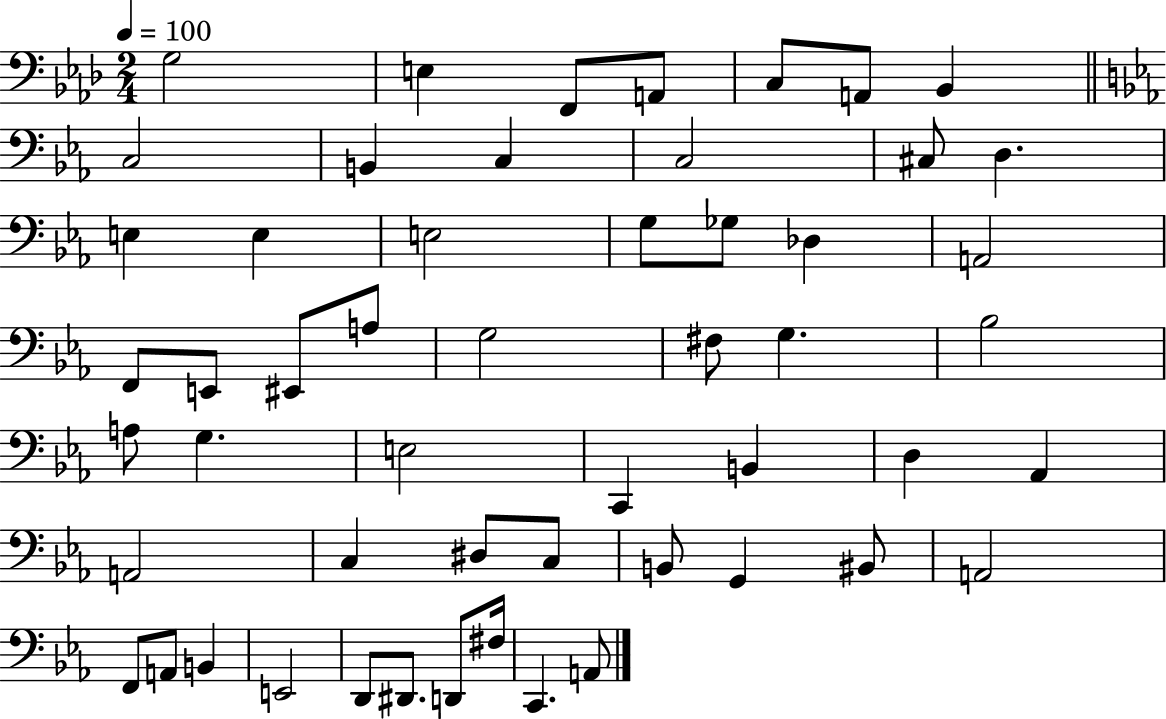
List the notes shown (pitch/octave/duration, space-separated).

G3/h E3/q F2/e A2/e C3/e A2/e Bb2/q C3/h B2/q C3/q C3/h C#3/e D3/q. E3/q E3/q E3/h G3/e Gb3/e Db3/q A2/h F2/e E2/e E#2/e A3/e G3/h F#3/e G3/q. Bb3/h A3/e G3/q. E3/h C2/q B2/q D3/q Ab2/q A2/h C3/q D#3/e C3/e B2/e G2/q B#2/e A2/h F2/e A2/e B2/q E2/h D2/e D#2/e. D2/e F#3/s C2/q. A2/e